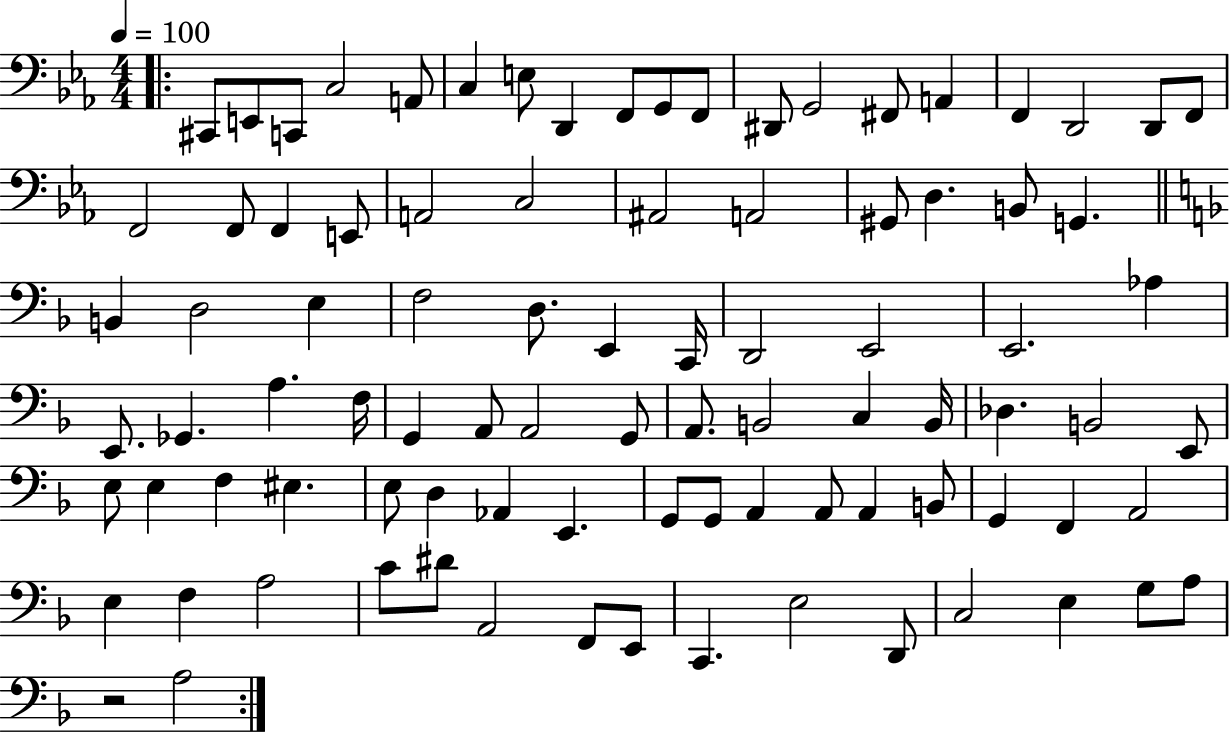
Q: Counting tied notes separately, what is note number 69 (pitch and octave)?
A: A2